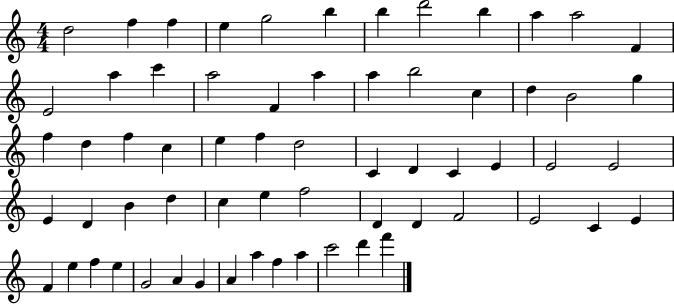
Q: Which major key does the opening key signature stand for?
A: C major